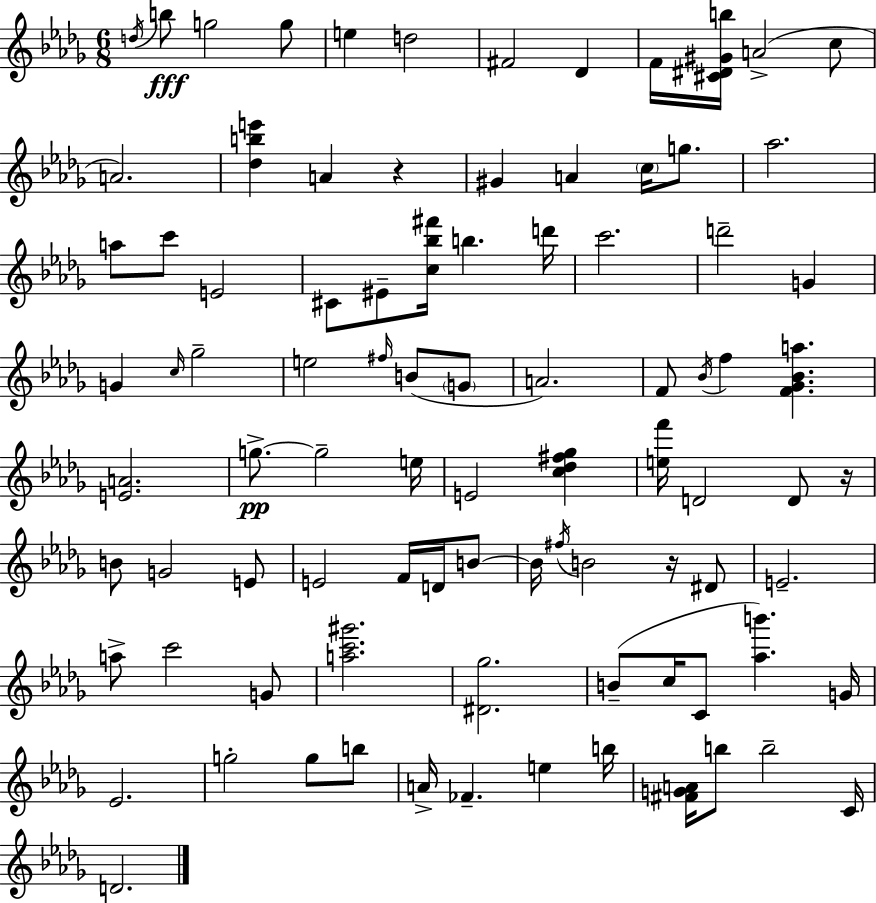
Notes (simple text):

{D5/s} B5/e G5/h G5/e E5/q D5/h F#4/h Db4/q F4/s [C#4,D#4,G#4,B5]/s A4/h C5/e A4/h. [Db5,B5,E6]/q A4/q R/q G#4/q A4/q C5/s G5/e. Ab5/h. A5/e C6/e E4/h C#4/e E#4/e [C5,Bb5,F#6]/s B5/q. D6/s C6/h. D6/h G4/q G4/q {C5/s} Gb5/h E5/h {F#5/s} B4/e G4/e A4/h. F4/e {Bb4/s} F5/q [F4,Gb4,Bb4,A5]/q. [E4,A4]/h. G5/e. G5/h E5/s E4/h [C5,Db5,F#5,Gb5]/q [E5,F6]/s D4/h D4/e R/s B4/e G4/h E4/e E4/h F4/s D4/s B4/e B4/s {F#5/s} B4/h R/s D#4/e E4/h. A5/e C6/h G4/e [A5,C6,G#6]/h. [D#4,Gb5]/h. B4/e C5/s C4/e [Ab5,B6]/q. G4/s Eb4/h. G5/h G5/e B5/e A4/s Fb4/q. E5/q B5/s [F#4,G4,A4]/s B5/e B5/h C4/s D4/h.